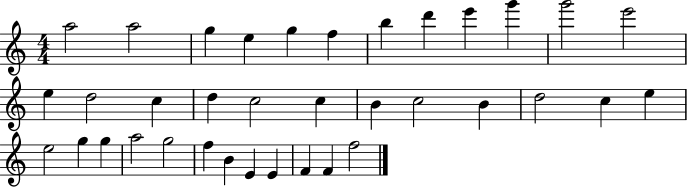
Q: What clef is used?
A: treble